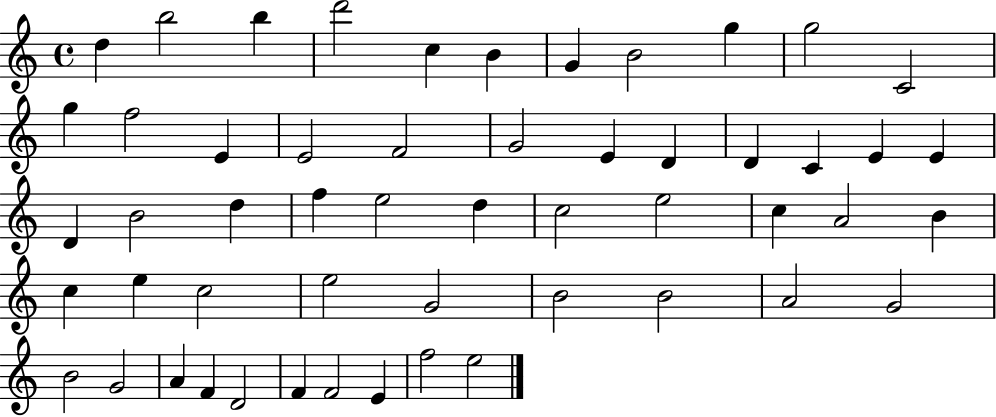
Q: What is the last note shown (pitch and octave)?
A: E5